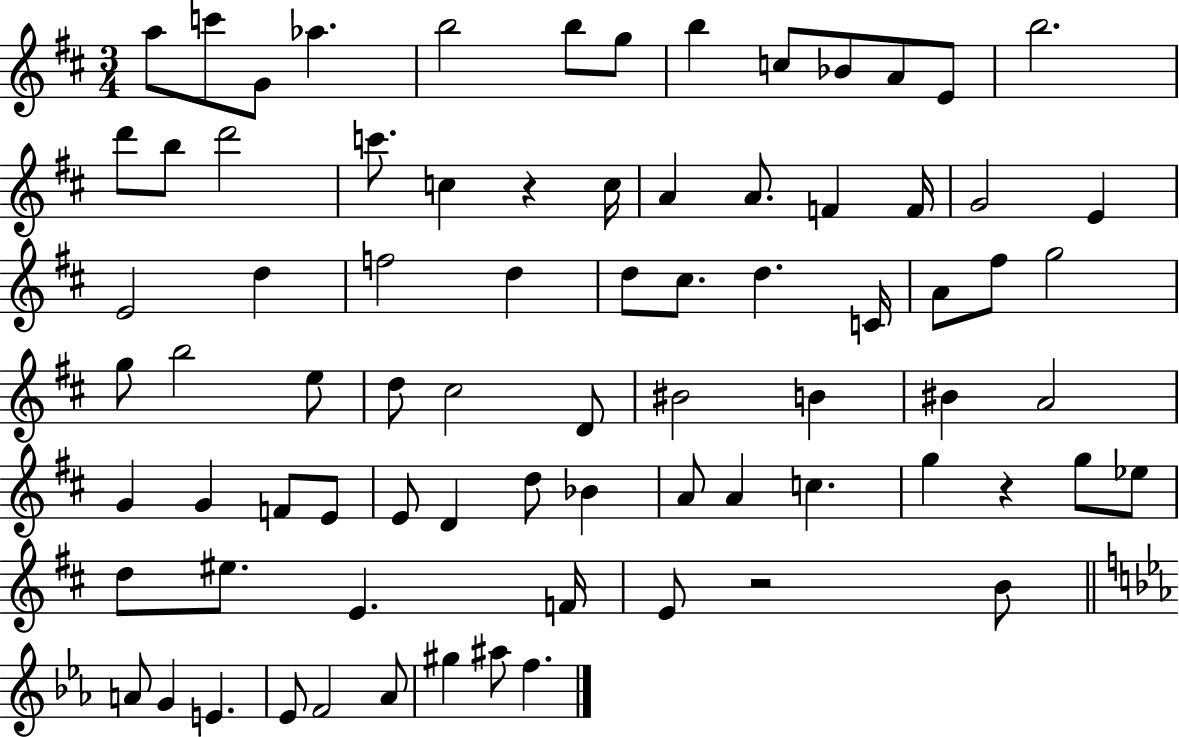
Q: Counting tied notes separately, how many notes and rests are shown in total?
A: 78